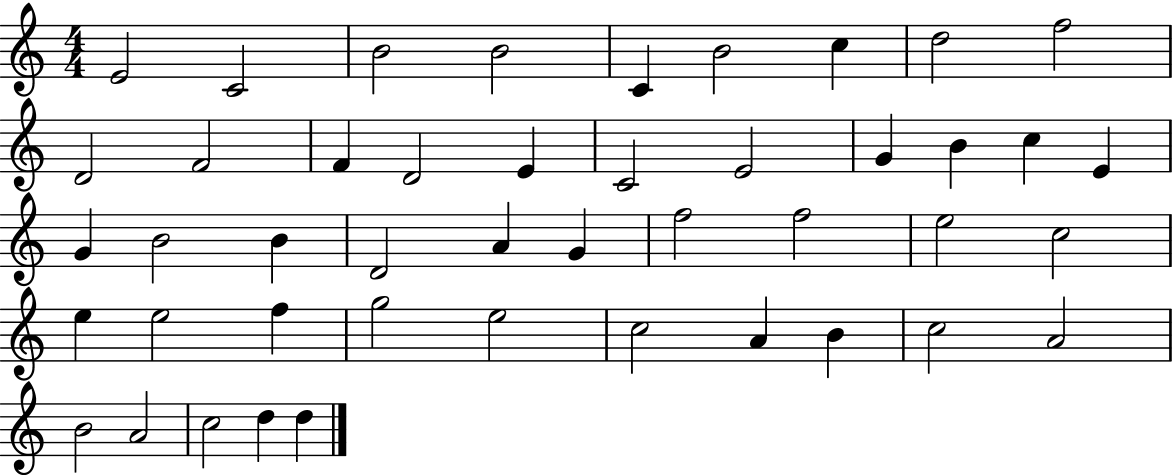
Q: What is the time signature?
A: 4/4